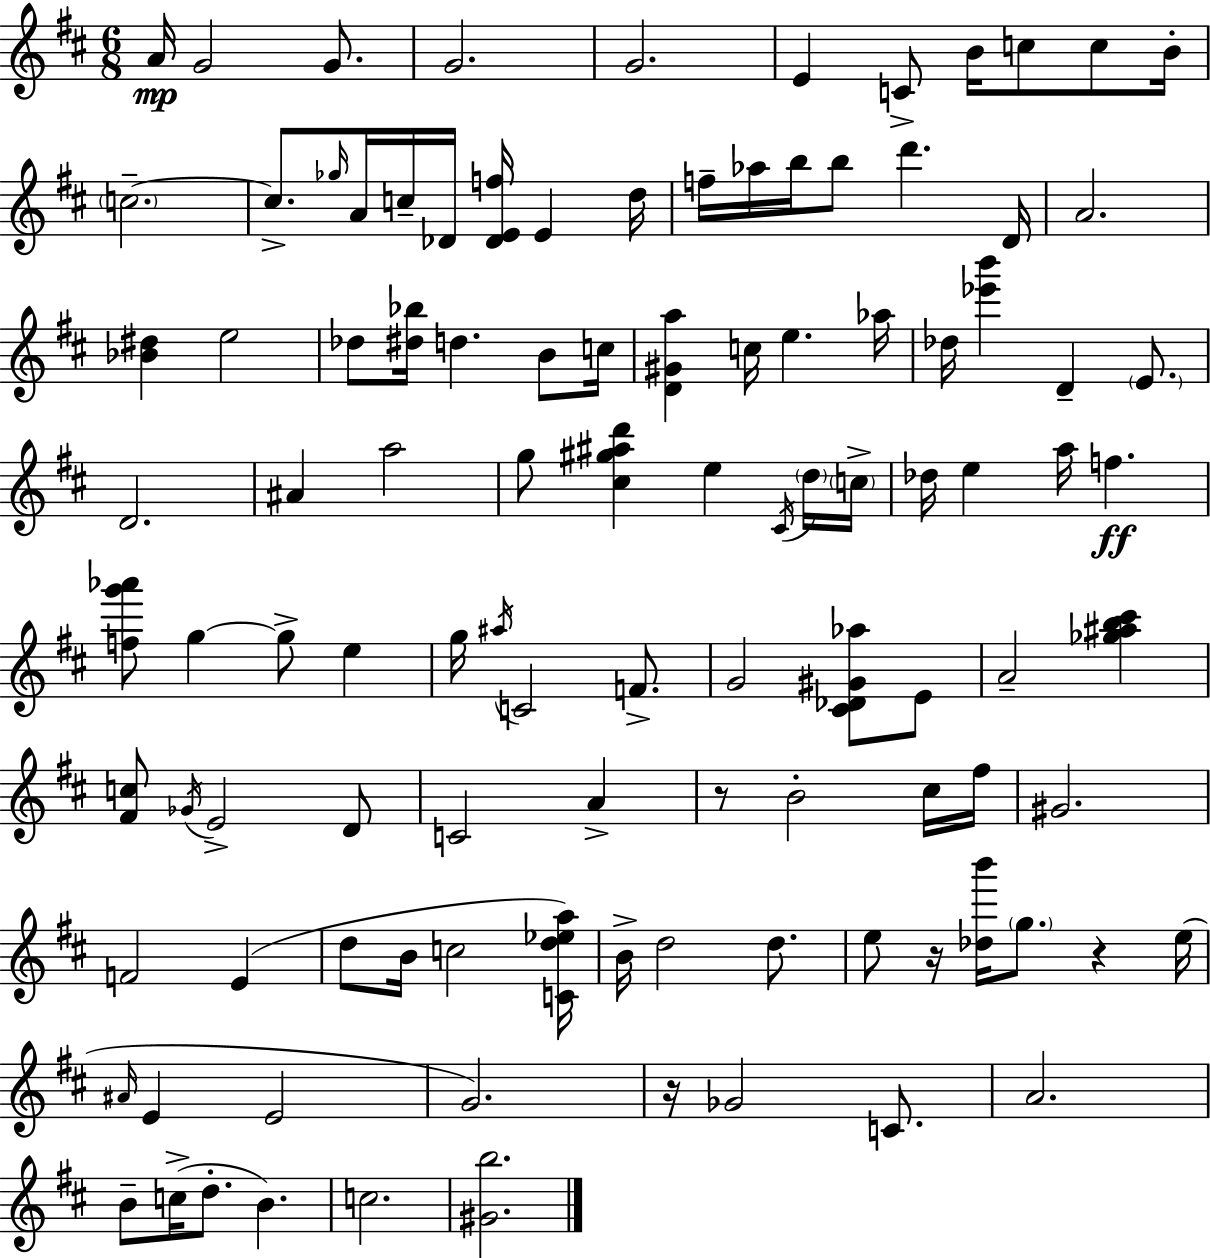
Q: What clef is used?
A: treble